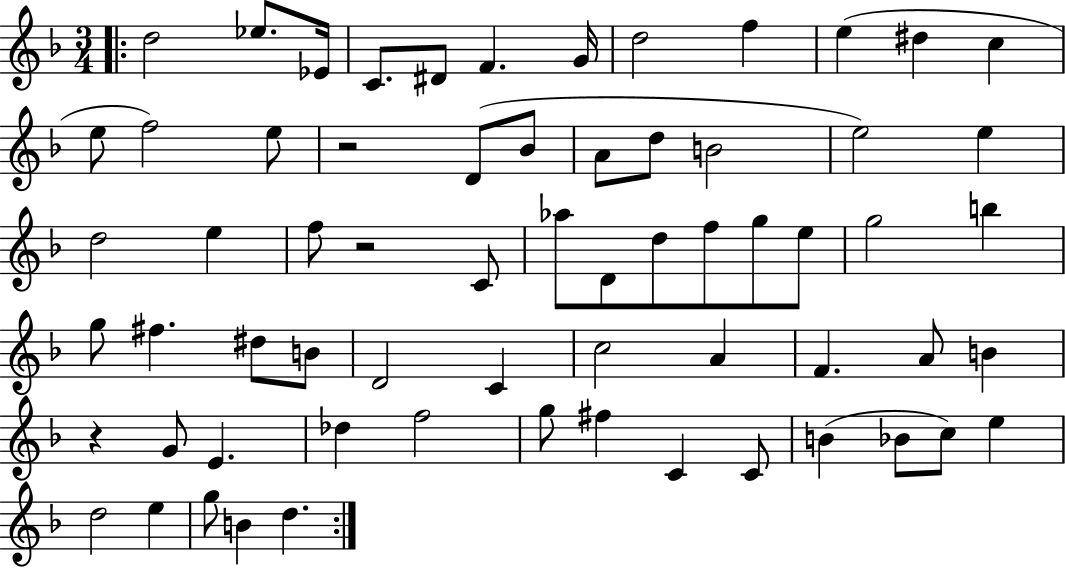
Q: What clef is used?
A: treble